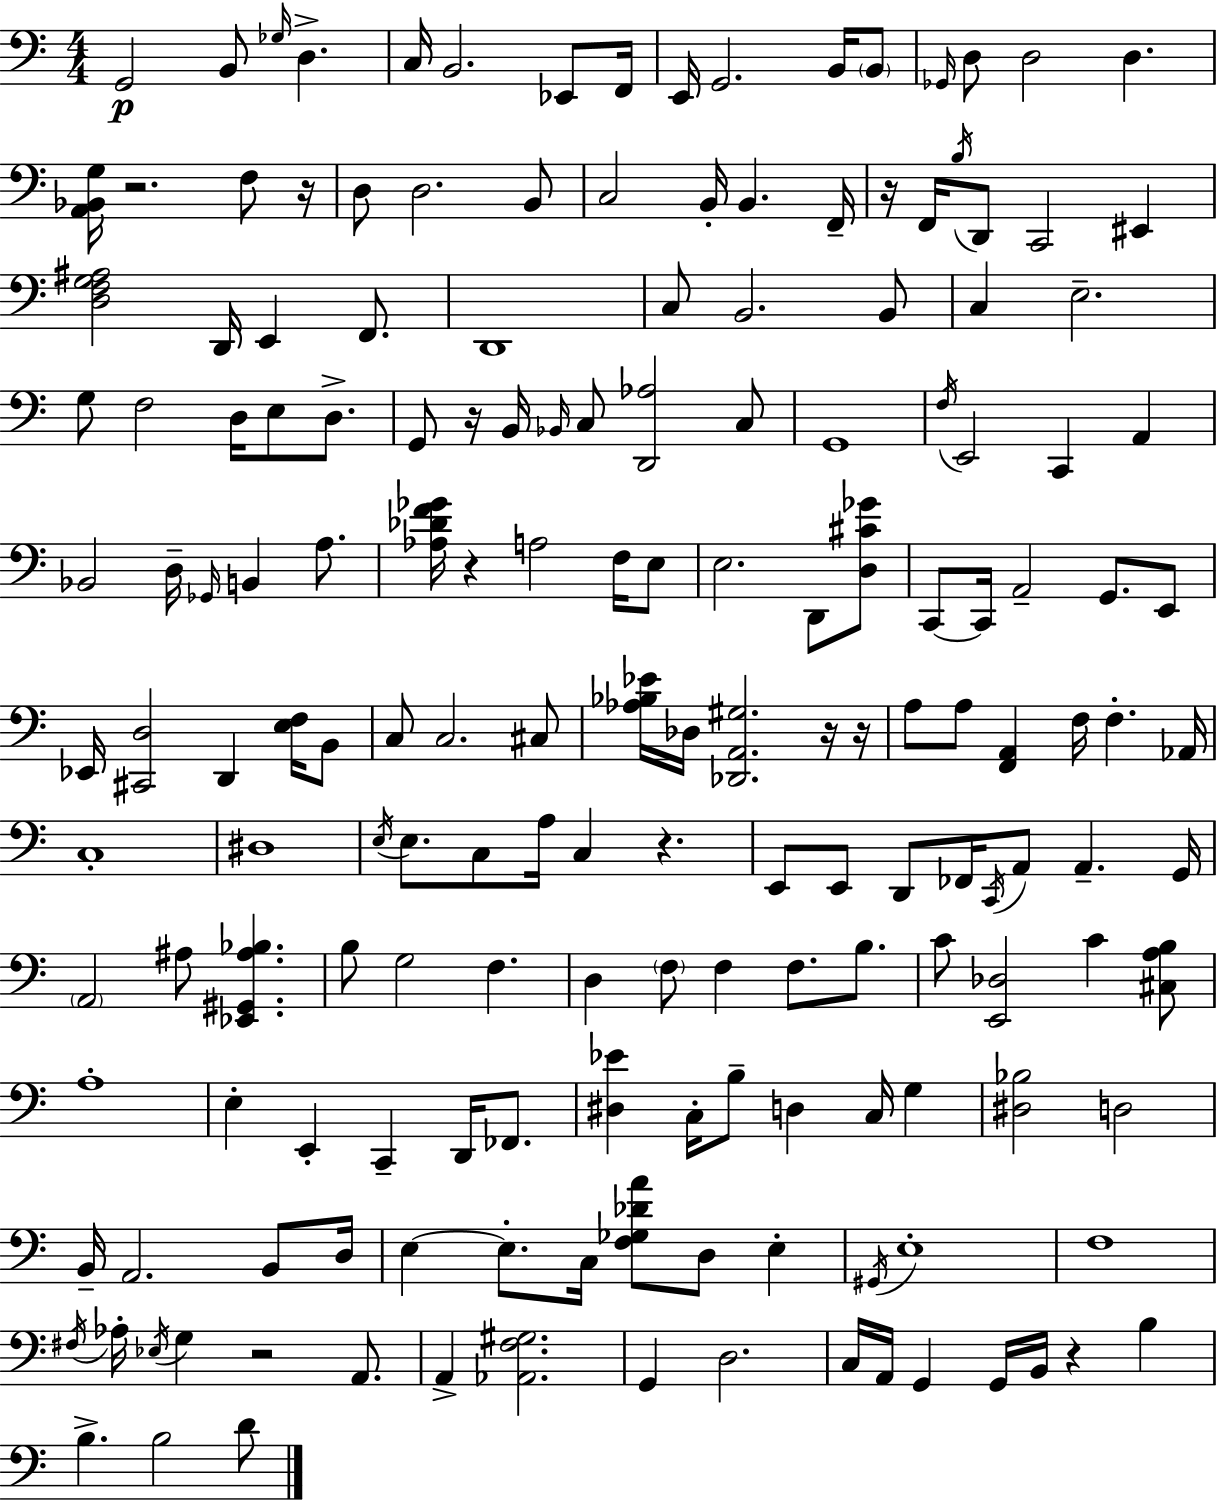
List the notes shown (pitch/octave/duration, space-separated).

G2/h B2/e {Gb3/s} D3/q. C3/s B2/h. Eb2/e F2/s E2/s G2/h. B2/s B2/e {Gb2/s} D3/e D3/h D3/q. [A2,Bb2,G3]/s R/h. F3/e R/s D3/e D3/h. B2/e C3/h B2/s B2/q. F2/s R/s F2/s {B3/s} D2/e C2/h E#2/q [D3,F3,G3,A#3]/h D2/s E2/q F2/e. D2/w C3/e B2/h. B2/e C3/q E3/h. G3/e F3/h D3/s E3/e D3/e. G2/e R/s B2/s {Bb2/s} C3/e [D2,Ab3]/h C3/e G2/w {F3/s} E2/h C2/q A2/q Bb2/h D3/s {Gb2/s} B2/q A3/e. [Ab3,Db4,F4,Gb4]/s R/q A3/h F3/s E3/e E3/h. D2/e [D3,C#4,Gb4]/e C2/e C2/s A2/h G2/e. E2/e Eb2/s [C#2,D3]/h D2/q [E3,F3]/s B2/e C3/e C3/h. C#3/e [Ab3,Bb3,Eb4]/s Db3/s [Db2,A2,G#3]/h. R/s R/s A3/e A3/e [F2,A2]/q F3/s F3/q. Ab2/s C3/w D#3/w {E3/s} E3/e. C3/e A3/s C3/q R/q. E2/e E2/e D2/e Fb2/s {C2/s} A2/e A2/q. G2/s A2/h A#3/e [Eb2,G#2,A#3,Bb3]/q. B3/e G3/h F3/q. D3/q F3/e F3/q F3/e. B3/e. C4/e [E2,Db3]/h C4/q [C#3,A3,B3]/e A3/w E3/q E2/q C2/q D2/s Fb2/e. [D#3,Eb4]/q C3/s B3/e D3/q C3/s G3/q [D#3,Bb3]/h D3/h B2/s A2/h. B2/e D3/s E3/q E3/e. C3/s [F3,Gb3,Db4,A4]/e D3/e E3/q {G#2/s} E3/w F3/w {F#3/s} Ab3/s {Eb3/s} G3/q R/h A2/e. A2/q [Ab2,F3,G#3]/h. G2/q D3/h. C3/s A2/s G2/q G2/s B2/s R/q B3/q B3/q. B3/h D4/e